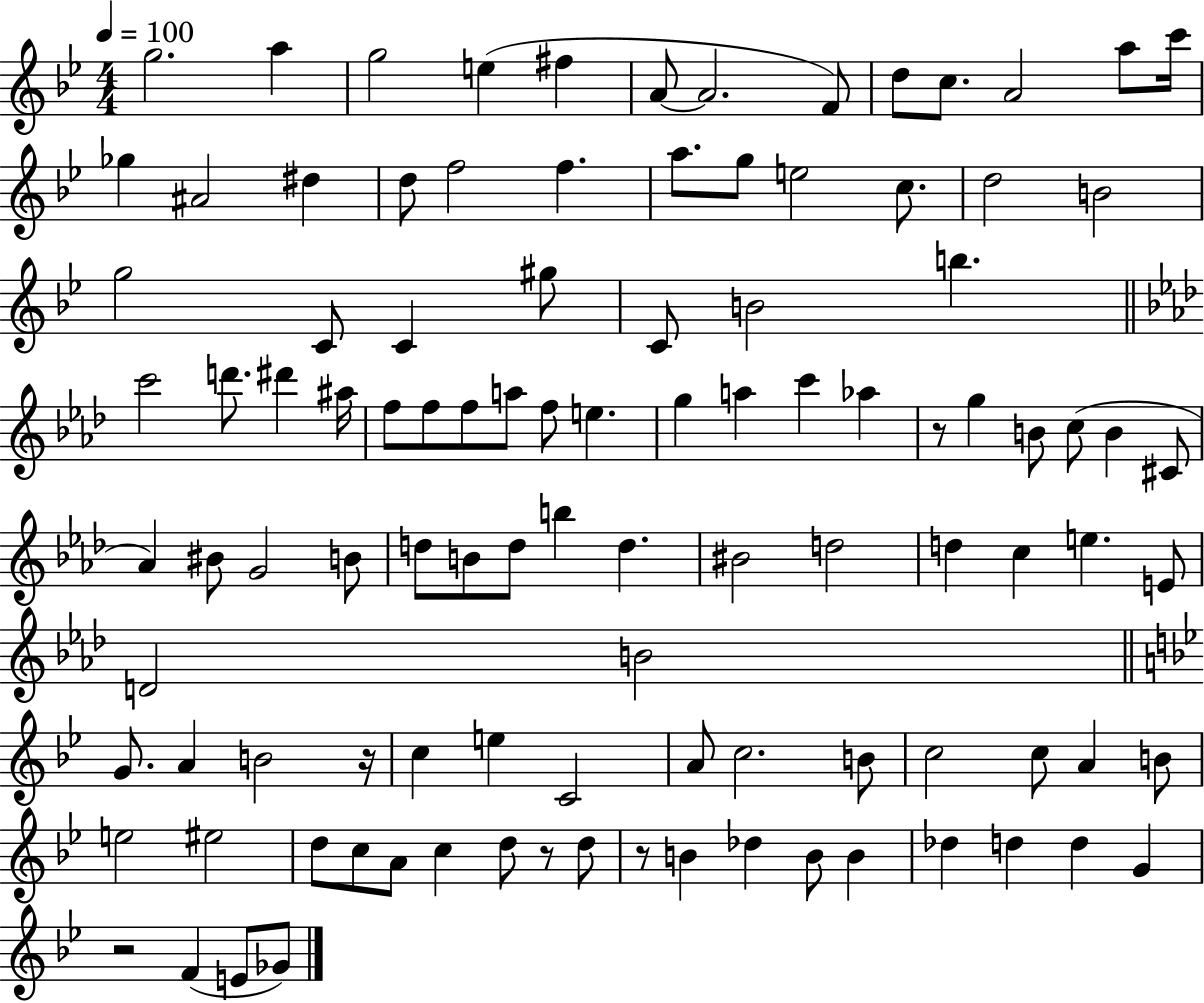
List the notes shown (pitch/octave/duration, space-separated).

G5/h. A5/q G5/h E5/q F#5/q A4/e A4/h. F4/e D5/e C5/e. A4/h A5/e C6/s Gb5/q A#4/h D#5/q D5/e F5/h F5/q. A5/e. G5/e E5/h C5/e. D5/h B4/h G5/h C4/e C4/q G#5/e C4/e B4/h B5/q. C6/h D6/e. D#6/q A#5/s F5/e F5/e F5/e A5/e F5/e E5/q. G5/q A5/q C6/q Ab5/q R/e G5/q B4/e C5/e B4/q C#4/e Ab4/q B#4/e G4/h B4/e D5/e B4/e D5/e B5/q D5/q. B#4/h D5/h D5/q C5/q E5/q. E4/e D4/h B4/h G4/e. A4/q B4/h R/s C5/q E5/q C4/h A4/e C5/h. B4/e C5/h C5/e A4/q B4/e E5/h E#5/h D5/e C5/e A4/e C5/q D5/e R/e D5/e R/e B4/q Db5/q B4/e B4/q Db5/q D5/q D5/q G4/q R/h F4/q E4/e Gb4/e